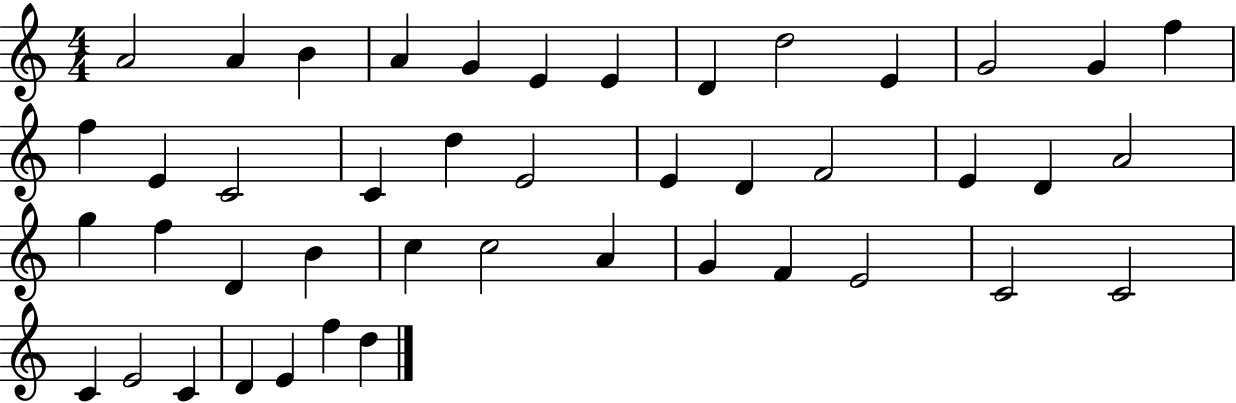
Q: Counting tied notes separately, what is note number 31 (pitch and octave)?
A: C5